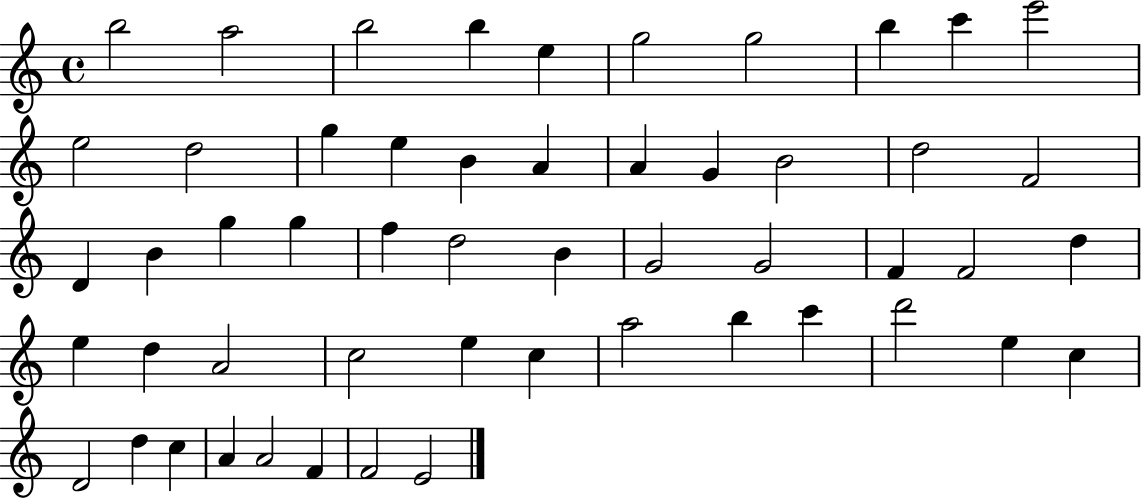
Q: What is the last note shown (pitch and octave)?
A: E4